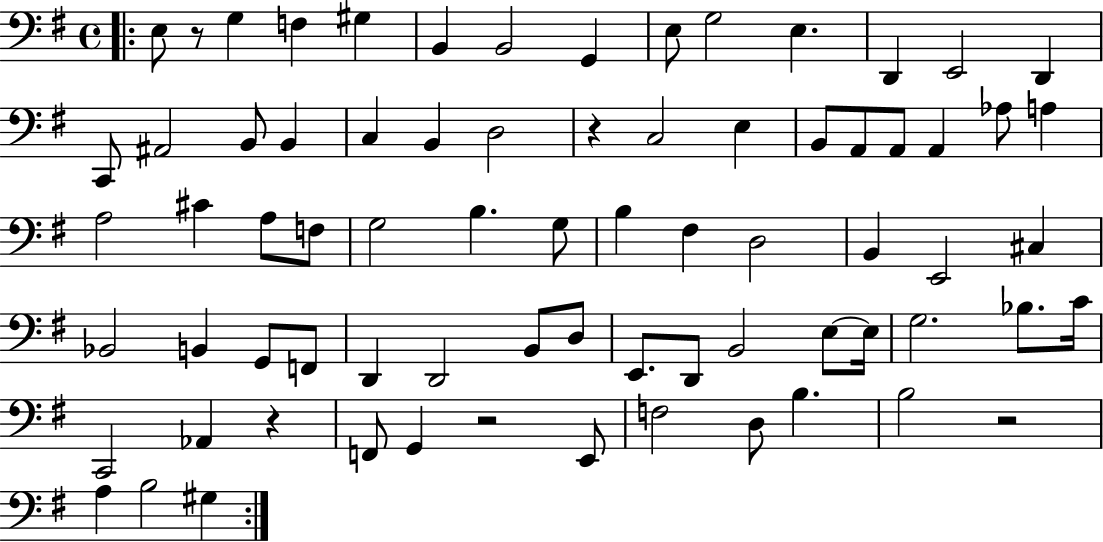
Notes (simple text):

E3/e R/e G3/q F3/q G#3/q B2/q B2/h G2/q E3/e G3/h E3/q. D2/q E2/h D2/q C2/e A#2/h B2/e B2/q C3/q B2/q D3/h R/q C3/h E3/q B2/e A2/e A2/e A2/q Ab3/e A3/q A3/h C#4/q A3/e F3/e G3/h B3/q. G3/e B3/q F#3/q D3/h B2/q E2/h C#3/q Bb2/h B2/q G2/e F2/e D2/q D2/h B2/e D3/e E2/e. D2/e B2/h E3/e E3/s G3/h. Bb3/e. C4/s C2/h Ab2/q R/q F2/e G2/q R/h E2/e F3/h D3/e B3/q. B3/h R/h A3/q B3/h G#3/q